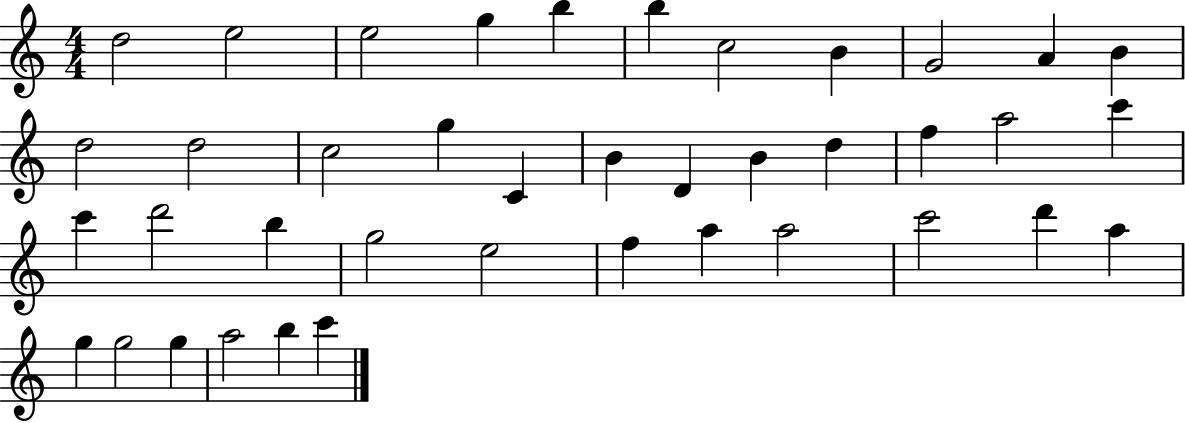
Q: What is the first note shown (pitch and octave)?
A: D5